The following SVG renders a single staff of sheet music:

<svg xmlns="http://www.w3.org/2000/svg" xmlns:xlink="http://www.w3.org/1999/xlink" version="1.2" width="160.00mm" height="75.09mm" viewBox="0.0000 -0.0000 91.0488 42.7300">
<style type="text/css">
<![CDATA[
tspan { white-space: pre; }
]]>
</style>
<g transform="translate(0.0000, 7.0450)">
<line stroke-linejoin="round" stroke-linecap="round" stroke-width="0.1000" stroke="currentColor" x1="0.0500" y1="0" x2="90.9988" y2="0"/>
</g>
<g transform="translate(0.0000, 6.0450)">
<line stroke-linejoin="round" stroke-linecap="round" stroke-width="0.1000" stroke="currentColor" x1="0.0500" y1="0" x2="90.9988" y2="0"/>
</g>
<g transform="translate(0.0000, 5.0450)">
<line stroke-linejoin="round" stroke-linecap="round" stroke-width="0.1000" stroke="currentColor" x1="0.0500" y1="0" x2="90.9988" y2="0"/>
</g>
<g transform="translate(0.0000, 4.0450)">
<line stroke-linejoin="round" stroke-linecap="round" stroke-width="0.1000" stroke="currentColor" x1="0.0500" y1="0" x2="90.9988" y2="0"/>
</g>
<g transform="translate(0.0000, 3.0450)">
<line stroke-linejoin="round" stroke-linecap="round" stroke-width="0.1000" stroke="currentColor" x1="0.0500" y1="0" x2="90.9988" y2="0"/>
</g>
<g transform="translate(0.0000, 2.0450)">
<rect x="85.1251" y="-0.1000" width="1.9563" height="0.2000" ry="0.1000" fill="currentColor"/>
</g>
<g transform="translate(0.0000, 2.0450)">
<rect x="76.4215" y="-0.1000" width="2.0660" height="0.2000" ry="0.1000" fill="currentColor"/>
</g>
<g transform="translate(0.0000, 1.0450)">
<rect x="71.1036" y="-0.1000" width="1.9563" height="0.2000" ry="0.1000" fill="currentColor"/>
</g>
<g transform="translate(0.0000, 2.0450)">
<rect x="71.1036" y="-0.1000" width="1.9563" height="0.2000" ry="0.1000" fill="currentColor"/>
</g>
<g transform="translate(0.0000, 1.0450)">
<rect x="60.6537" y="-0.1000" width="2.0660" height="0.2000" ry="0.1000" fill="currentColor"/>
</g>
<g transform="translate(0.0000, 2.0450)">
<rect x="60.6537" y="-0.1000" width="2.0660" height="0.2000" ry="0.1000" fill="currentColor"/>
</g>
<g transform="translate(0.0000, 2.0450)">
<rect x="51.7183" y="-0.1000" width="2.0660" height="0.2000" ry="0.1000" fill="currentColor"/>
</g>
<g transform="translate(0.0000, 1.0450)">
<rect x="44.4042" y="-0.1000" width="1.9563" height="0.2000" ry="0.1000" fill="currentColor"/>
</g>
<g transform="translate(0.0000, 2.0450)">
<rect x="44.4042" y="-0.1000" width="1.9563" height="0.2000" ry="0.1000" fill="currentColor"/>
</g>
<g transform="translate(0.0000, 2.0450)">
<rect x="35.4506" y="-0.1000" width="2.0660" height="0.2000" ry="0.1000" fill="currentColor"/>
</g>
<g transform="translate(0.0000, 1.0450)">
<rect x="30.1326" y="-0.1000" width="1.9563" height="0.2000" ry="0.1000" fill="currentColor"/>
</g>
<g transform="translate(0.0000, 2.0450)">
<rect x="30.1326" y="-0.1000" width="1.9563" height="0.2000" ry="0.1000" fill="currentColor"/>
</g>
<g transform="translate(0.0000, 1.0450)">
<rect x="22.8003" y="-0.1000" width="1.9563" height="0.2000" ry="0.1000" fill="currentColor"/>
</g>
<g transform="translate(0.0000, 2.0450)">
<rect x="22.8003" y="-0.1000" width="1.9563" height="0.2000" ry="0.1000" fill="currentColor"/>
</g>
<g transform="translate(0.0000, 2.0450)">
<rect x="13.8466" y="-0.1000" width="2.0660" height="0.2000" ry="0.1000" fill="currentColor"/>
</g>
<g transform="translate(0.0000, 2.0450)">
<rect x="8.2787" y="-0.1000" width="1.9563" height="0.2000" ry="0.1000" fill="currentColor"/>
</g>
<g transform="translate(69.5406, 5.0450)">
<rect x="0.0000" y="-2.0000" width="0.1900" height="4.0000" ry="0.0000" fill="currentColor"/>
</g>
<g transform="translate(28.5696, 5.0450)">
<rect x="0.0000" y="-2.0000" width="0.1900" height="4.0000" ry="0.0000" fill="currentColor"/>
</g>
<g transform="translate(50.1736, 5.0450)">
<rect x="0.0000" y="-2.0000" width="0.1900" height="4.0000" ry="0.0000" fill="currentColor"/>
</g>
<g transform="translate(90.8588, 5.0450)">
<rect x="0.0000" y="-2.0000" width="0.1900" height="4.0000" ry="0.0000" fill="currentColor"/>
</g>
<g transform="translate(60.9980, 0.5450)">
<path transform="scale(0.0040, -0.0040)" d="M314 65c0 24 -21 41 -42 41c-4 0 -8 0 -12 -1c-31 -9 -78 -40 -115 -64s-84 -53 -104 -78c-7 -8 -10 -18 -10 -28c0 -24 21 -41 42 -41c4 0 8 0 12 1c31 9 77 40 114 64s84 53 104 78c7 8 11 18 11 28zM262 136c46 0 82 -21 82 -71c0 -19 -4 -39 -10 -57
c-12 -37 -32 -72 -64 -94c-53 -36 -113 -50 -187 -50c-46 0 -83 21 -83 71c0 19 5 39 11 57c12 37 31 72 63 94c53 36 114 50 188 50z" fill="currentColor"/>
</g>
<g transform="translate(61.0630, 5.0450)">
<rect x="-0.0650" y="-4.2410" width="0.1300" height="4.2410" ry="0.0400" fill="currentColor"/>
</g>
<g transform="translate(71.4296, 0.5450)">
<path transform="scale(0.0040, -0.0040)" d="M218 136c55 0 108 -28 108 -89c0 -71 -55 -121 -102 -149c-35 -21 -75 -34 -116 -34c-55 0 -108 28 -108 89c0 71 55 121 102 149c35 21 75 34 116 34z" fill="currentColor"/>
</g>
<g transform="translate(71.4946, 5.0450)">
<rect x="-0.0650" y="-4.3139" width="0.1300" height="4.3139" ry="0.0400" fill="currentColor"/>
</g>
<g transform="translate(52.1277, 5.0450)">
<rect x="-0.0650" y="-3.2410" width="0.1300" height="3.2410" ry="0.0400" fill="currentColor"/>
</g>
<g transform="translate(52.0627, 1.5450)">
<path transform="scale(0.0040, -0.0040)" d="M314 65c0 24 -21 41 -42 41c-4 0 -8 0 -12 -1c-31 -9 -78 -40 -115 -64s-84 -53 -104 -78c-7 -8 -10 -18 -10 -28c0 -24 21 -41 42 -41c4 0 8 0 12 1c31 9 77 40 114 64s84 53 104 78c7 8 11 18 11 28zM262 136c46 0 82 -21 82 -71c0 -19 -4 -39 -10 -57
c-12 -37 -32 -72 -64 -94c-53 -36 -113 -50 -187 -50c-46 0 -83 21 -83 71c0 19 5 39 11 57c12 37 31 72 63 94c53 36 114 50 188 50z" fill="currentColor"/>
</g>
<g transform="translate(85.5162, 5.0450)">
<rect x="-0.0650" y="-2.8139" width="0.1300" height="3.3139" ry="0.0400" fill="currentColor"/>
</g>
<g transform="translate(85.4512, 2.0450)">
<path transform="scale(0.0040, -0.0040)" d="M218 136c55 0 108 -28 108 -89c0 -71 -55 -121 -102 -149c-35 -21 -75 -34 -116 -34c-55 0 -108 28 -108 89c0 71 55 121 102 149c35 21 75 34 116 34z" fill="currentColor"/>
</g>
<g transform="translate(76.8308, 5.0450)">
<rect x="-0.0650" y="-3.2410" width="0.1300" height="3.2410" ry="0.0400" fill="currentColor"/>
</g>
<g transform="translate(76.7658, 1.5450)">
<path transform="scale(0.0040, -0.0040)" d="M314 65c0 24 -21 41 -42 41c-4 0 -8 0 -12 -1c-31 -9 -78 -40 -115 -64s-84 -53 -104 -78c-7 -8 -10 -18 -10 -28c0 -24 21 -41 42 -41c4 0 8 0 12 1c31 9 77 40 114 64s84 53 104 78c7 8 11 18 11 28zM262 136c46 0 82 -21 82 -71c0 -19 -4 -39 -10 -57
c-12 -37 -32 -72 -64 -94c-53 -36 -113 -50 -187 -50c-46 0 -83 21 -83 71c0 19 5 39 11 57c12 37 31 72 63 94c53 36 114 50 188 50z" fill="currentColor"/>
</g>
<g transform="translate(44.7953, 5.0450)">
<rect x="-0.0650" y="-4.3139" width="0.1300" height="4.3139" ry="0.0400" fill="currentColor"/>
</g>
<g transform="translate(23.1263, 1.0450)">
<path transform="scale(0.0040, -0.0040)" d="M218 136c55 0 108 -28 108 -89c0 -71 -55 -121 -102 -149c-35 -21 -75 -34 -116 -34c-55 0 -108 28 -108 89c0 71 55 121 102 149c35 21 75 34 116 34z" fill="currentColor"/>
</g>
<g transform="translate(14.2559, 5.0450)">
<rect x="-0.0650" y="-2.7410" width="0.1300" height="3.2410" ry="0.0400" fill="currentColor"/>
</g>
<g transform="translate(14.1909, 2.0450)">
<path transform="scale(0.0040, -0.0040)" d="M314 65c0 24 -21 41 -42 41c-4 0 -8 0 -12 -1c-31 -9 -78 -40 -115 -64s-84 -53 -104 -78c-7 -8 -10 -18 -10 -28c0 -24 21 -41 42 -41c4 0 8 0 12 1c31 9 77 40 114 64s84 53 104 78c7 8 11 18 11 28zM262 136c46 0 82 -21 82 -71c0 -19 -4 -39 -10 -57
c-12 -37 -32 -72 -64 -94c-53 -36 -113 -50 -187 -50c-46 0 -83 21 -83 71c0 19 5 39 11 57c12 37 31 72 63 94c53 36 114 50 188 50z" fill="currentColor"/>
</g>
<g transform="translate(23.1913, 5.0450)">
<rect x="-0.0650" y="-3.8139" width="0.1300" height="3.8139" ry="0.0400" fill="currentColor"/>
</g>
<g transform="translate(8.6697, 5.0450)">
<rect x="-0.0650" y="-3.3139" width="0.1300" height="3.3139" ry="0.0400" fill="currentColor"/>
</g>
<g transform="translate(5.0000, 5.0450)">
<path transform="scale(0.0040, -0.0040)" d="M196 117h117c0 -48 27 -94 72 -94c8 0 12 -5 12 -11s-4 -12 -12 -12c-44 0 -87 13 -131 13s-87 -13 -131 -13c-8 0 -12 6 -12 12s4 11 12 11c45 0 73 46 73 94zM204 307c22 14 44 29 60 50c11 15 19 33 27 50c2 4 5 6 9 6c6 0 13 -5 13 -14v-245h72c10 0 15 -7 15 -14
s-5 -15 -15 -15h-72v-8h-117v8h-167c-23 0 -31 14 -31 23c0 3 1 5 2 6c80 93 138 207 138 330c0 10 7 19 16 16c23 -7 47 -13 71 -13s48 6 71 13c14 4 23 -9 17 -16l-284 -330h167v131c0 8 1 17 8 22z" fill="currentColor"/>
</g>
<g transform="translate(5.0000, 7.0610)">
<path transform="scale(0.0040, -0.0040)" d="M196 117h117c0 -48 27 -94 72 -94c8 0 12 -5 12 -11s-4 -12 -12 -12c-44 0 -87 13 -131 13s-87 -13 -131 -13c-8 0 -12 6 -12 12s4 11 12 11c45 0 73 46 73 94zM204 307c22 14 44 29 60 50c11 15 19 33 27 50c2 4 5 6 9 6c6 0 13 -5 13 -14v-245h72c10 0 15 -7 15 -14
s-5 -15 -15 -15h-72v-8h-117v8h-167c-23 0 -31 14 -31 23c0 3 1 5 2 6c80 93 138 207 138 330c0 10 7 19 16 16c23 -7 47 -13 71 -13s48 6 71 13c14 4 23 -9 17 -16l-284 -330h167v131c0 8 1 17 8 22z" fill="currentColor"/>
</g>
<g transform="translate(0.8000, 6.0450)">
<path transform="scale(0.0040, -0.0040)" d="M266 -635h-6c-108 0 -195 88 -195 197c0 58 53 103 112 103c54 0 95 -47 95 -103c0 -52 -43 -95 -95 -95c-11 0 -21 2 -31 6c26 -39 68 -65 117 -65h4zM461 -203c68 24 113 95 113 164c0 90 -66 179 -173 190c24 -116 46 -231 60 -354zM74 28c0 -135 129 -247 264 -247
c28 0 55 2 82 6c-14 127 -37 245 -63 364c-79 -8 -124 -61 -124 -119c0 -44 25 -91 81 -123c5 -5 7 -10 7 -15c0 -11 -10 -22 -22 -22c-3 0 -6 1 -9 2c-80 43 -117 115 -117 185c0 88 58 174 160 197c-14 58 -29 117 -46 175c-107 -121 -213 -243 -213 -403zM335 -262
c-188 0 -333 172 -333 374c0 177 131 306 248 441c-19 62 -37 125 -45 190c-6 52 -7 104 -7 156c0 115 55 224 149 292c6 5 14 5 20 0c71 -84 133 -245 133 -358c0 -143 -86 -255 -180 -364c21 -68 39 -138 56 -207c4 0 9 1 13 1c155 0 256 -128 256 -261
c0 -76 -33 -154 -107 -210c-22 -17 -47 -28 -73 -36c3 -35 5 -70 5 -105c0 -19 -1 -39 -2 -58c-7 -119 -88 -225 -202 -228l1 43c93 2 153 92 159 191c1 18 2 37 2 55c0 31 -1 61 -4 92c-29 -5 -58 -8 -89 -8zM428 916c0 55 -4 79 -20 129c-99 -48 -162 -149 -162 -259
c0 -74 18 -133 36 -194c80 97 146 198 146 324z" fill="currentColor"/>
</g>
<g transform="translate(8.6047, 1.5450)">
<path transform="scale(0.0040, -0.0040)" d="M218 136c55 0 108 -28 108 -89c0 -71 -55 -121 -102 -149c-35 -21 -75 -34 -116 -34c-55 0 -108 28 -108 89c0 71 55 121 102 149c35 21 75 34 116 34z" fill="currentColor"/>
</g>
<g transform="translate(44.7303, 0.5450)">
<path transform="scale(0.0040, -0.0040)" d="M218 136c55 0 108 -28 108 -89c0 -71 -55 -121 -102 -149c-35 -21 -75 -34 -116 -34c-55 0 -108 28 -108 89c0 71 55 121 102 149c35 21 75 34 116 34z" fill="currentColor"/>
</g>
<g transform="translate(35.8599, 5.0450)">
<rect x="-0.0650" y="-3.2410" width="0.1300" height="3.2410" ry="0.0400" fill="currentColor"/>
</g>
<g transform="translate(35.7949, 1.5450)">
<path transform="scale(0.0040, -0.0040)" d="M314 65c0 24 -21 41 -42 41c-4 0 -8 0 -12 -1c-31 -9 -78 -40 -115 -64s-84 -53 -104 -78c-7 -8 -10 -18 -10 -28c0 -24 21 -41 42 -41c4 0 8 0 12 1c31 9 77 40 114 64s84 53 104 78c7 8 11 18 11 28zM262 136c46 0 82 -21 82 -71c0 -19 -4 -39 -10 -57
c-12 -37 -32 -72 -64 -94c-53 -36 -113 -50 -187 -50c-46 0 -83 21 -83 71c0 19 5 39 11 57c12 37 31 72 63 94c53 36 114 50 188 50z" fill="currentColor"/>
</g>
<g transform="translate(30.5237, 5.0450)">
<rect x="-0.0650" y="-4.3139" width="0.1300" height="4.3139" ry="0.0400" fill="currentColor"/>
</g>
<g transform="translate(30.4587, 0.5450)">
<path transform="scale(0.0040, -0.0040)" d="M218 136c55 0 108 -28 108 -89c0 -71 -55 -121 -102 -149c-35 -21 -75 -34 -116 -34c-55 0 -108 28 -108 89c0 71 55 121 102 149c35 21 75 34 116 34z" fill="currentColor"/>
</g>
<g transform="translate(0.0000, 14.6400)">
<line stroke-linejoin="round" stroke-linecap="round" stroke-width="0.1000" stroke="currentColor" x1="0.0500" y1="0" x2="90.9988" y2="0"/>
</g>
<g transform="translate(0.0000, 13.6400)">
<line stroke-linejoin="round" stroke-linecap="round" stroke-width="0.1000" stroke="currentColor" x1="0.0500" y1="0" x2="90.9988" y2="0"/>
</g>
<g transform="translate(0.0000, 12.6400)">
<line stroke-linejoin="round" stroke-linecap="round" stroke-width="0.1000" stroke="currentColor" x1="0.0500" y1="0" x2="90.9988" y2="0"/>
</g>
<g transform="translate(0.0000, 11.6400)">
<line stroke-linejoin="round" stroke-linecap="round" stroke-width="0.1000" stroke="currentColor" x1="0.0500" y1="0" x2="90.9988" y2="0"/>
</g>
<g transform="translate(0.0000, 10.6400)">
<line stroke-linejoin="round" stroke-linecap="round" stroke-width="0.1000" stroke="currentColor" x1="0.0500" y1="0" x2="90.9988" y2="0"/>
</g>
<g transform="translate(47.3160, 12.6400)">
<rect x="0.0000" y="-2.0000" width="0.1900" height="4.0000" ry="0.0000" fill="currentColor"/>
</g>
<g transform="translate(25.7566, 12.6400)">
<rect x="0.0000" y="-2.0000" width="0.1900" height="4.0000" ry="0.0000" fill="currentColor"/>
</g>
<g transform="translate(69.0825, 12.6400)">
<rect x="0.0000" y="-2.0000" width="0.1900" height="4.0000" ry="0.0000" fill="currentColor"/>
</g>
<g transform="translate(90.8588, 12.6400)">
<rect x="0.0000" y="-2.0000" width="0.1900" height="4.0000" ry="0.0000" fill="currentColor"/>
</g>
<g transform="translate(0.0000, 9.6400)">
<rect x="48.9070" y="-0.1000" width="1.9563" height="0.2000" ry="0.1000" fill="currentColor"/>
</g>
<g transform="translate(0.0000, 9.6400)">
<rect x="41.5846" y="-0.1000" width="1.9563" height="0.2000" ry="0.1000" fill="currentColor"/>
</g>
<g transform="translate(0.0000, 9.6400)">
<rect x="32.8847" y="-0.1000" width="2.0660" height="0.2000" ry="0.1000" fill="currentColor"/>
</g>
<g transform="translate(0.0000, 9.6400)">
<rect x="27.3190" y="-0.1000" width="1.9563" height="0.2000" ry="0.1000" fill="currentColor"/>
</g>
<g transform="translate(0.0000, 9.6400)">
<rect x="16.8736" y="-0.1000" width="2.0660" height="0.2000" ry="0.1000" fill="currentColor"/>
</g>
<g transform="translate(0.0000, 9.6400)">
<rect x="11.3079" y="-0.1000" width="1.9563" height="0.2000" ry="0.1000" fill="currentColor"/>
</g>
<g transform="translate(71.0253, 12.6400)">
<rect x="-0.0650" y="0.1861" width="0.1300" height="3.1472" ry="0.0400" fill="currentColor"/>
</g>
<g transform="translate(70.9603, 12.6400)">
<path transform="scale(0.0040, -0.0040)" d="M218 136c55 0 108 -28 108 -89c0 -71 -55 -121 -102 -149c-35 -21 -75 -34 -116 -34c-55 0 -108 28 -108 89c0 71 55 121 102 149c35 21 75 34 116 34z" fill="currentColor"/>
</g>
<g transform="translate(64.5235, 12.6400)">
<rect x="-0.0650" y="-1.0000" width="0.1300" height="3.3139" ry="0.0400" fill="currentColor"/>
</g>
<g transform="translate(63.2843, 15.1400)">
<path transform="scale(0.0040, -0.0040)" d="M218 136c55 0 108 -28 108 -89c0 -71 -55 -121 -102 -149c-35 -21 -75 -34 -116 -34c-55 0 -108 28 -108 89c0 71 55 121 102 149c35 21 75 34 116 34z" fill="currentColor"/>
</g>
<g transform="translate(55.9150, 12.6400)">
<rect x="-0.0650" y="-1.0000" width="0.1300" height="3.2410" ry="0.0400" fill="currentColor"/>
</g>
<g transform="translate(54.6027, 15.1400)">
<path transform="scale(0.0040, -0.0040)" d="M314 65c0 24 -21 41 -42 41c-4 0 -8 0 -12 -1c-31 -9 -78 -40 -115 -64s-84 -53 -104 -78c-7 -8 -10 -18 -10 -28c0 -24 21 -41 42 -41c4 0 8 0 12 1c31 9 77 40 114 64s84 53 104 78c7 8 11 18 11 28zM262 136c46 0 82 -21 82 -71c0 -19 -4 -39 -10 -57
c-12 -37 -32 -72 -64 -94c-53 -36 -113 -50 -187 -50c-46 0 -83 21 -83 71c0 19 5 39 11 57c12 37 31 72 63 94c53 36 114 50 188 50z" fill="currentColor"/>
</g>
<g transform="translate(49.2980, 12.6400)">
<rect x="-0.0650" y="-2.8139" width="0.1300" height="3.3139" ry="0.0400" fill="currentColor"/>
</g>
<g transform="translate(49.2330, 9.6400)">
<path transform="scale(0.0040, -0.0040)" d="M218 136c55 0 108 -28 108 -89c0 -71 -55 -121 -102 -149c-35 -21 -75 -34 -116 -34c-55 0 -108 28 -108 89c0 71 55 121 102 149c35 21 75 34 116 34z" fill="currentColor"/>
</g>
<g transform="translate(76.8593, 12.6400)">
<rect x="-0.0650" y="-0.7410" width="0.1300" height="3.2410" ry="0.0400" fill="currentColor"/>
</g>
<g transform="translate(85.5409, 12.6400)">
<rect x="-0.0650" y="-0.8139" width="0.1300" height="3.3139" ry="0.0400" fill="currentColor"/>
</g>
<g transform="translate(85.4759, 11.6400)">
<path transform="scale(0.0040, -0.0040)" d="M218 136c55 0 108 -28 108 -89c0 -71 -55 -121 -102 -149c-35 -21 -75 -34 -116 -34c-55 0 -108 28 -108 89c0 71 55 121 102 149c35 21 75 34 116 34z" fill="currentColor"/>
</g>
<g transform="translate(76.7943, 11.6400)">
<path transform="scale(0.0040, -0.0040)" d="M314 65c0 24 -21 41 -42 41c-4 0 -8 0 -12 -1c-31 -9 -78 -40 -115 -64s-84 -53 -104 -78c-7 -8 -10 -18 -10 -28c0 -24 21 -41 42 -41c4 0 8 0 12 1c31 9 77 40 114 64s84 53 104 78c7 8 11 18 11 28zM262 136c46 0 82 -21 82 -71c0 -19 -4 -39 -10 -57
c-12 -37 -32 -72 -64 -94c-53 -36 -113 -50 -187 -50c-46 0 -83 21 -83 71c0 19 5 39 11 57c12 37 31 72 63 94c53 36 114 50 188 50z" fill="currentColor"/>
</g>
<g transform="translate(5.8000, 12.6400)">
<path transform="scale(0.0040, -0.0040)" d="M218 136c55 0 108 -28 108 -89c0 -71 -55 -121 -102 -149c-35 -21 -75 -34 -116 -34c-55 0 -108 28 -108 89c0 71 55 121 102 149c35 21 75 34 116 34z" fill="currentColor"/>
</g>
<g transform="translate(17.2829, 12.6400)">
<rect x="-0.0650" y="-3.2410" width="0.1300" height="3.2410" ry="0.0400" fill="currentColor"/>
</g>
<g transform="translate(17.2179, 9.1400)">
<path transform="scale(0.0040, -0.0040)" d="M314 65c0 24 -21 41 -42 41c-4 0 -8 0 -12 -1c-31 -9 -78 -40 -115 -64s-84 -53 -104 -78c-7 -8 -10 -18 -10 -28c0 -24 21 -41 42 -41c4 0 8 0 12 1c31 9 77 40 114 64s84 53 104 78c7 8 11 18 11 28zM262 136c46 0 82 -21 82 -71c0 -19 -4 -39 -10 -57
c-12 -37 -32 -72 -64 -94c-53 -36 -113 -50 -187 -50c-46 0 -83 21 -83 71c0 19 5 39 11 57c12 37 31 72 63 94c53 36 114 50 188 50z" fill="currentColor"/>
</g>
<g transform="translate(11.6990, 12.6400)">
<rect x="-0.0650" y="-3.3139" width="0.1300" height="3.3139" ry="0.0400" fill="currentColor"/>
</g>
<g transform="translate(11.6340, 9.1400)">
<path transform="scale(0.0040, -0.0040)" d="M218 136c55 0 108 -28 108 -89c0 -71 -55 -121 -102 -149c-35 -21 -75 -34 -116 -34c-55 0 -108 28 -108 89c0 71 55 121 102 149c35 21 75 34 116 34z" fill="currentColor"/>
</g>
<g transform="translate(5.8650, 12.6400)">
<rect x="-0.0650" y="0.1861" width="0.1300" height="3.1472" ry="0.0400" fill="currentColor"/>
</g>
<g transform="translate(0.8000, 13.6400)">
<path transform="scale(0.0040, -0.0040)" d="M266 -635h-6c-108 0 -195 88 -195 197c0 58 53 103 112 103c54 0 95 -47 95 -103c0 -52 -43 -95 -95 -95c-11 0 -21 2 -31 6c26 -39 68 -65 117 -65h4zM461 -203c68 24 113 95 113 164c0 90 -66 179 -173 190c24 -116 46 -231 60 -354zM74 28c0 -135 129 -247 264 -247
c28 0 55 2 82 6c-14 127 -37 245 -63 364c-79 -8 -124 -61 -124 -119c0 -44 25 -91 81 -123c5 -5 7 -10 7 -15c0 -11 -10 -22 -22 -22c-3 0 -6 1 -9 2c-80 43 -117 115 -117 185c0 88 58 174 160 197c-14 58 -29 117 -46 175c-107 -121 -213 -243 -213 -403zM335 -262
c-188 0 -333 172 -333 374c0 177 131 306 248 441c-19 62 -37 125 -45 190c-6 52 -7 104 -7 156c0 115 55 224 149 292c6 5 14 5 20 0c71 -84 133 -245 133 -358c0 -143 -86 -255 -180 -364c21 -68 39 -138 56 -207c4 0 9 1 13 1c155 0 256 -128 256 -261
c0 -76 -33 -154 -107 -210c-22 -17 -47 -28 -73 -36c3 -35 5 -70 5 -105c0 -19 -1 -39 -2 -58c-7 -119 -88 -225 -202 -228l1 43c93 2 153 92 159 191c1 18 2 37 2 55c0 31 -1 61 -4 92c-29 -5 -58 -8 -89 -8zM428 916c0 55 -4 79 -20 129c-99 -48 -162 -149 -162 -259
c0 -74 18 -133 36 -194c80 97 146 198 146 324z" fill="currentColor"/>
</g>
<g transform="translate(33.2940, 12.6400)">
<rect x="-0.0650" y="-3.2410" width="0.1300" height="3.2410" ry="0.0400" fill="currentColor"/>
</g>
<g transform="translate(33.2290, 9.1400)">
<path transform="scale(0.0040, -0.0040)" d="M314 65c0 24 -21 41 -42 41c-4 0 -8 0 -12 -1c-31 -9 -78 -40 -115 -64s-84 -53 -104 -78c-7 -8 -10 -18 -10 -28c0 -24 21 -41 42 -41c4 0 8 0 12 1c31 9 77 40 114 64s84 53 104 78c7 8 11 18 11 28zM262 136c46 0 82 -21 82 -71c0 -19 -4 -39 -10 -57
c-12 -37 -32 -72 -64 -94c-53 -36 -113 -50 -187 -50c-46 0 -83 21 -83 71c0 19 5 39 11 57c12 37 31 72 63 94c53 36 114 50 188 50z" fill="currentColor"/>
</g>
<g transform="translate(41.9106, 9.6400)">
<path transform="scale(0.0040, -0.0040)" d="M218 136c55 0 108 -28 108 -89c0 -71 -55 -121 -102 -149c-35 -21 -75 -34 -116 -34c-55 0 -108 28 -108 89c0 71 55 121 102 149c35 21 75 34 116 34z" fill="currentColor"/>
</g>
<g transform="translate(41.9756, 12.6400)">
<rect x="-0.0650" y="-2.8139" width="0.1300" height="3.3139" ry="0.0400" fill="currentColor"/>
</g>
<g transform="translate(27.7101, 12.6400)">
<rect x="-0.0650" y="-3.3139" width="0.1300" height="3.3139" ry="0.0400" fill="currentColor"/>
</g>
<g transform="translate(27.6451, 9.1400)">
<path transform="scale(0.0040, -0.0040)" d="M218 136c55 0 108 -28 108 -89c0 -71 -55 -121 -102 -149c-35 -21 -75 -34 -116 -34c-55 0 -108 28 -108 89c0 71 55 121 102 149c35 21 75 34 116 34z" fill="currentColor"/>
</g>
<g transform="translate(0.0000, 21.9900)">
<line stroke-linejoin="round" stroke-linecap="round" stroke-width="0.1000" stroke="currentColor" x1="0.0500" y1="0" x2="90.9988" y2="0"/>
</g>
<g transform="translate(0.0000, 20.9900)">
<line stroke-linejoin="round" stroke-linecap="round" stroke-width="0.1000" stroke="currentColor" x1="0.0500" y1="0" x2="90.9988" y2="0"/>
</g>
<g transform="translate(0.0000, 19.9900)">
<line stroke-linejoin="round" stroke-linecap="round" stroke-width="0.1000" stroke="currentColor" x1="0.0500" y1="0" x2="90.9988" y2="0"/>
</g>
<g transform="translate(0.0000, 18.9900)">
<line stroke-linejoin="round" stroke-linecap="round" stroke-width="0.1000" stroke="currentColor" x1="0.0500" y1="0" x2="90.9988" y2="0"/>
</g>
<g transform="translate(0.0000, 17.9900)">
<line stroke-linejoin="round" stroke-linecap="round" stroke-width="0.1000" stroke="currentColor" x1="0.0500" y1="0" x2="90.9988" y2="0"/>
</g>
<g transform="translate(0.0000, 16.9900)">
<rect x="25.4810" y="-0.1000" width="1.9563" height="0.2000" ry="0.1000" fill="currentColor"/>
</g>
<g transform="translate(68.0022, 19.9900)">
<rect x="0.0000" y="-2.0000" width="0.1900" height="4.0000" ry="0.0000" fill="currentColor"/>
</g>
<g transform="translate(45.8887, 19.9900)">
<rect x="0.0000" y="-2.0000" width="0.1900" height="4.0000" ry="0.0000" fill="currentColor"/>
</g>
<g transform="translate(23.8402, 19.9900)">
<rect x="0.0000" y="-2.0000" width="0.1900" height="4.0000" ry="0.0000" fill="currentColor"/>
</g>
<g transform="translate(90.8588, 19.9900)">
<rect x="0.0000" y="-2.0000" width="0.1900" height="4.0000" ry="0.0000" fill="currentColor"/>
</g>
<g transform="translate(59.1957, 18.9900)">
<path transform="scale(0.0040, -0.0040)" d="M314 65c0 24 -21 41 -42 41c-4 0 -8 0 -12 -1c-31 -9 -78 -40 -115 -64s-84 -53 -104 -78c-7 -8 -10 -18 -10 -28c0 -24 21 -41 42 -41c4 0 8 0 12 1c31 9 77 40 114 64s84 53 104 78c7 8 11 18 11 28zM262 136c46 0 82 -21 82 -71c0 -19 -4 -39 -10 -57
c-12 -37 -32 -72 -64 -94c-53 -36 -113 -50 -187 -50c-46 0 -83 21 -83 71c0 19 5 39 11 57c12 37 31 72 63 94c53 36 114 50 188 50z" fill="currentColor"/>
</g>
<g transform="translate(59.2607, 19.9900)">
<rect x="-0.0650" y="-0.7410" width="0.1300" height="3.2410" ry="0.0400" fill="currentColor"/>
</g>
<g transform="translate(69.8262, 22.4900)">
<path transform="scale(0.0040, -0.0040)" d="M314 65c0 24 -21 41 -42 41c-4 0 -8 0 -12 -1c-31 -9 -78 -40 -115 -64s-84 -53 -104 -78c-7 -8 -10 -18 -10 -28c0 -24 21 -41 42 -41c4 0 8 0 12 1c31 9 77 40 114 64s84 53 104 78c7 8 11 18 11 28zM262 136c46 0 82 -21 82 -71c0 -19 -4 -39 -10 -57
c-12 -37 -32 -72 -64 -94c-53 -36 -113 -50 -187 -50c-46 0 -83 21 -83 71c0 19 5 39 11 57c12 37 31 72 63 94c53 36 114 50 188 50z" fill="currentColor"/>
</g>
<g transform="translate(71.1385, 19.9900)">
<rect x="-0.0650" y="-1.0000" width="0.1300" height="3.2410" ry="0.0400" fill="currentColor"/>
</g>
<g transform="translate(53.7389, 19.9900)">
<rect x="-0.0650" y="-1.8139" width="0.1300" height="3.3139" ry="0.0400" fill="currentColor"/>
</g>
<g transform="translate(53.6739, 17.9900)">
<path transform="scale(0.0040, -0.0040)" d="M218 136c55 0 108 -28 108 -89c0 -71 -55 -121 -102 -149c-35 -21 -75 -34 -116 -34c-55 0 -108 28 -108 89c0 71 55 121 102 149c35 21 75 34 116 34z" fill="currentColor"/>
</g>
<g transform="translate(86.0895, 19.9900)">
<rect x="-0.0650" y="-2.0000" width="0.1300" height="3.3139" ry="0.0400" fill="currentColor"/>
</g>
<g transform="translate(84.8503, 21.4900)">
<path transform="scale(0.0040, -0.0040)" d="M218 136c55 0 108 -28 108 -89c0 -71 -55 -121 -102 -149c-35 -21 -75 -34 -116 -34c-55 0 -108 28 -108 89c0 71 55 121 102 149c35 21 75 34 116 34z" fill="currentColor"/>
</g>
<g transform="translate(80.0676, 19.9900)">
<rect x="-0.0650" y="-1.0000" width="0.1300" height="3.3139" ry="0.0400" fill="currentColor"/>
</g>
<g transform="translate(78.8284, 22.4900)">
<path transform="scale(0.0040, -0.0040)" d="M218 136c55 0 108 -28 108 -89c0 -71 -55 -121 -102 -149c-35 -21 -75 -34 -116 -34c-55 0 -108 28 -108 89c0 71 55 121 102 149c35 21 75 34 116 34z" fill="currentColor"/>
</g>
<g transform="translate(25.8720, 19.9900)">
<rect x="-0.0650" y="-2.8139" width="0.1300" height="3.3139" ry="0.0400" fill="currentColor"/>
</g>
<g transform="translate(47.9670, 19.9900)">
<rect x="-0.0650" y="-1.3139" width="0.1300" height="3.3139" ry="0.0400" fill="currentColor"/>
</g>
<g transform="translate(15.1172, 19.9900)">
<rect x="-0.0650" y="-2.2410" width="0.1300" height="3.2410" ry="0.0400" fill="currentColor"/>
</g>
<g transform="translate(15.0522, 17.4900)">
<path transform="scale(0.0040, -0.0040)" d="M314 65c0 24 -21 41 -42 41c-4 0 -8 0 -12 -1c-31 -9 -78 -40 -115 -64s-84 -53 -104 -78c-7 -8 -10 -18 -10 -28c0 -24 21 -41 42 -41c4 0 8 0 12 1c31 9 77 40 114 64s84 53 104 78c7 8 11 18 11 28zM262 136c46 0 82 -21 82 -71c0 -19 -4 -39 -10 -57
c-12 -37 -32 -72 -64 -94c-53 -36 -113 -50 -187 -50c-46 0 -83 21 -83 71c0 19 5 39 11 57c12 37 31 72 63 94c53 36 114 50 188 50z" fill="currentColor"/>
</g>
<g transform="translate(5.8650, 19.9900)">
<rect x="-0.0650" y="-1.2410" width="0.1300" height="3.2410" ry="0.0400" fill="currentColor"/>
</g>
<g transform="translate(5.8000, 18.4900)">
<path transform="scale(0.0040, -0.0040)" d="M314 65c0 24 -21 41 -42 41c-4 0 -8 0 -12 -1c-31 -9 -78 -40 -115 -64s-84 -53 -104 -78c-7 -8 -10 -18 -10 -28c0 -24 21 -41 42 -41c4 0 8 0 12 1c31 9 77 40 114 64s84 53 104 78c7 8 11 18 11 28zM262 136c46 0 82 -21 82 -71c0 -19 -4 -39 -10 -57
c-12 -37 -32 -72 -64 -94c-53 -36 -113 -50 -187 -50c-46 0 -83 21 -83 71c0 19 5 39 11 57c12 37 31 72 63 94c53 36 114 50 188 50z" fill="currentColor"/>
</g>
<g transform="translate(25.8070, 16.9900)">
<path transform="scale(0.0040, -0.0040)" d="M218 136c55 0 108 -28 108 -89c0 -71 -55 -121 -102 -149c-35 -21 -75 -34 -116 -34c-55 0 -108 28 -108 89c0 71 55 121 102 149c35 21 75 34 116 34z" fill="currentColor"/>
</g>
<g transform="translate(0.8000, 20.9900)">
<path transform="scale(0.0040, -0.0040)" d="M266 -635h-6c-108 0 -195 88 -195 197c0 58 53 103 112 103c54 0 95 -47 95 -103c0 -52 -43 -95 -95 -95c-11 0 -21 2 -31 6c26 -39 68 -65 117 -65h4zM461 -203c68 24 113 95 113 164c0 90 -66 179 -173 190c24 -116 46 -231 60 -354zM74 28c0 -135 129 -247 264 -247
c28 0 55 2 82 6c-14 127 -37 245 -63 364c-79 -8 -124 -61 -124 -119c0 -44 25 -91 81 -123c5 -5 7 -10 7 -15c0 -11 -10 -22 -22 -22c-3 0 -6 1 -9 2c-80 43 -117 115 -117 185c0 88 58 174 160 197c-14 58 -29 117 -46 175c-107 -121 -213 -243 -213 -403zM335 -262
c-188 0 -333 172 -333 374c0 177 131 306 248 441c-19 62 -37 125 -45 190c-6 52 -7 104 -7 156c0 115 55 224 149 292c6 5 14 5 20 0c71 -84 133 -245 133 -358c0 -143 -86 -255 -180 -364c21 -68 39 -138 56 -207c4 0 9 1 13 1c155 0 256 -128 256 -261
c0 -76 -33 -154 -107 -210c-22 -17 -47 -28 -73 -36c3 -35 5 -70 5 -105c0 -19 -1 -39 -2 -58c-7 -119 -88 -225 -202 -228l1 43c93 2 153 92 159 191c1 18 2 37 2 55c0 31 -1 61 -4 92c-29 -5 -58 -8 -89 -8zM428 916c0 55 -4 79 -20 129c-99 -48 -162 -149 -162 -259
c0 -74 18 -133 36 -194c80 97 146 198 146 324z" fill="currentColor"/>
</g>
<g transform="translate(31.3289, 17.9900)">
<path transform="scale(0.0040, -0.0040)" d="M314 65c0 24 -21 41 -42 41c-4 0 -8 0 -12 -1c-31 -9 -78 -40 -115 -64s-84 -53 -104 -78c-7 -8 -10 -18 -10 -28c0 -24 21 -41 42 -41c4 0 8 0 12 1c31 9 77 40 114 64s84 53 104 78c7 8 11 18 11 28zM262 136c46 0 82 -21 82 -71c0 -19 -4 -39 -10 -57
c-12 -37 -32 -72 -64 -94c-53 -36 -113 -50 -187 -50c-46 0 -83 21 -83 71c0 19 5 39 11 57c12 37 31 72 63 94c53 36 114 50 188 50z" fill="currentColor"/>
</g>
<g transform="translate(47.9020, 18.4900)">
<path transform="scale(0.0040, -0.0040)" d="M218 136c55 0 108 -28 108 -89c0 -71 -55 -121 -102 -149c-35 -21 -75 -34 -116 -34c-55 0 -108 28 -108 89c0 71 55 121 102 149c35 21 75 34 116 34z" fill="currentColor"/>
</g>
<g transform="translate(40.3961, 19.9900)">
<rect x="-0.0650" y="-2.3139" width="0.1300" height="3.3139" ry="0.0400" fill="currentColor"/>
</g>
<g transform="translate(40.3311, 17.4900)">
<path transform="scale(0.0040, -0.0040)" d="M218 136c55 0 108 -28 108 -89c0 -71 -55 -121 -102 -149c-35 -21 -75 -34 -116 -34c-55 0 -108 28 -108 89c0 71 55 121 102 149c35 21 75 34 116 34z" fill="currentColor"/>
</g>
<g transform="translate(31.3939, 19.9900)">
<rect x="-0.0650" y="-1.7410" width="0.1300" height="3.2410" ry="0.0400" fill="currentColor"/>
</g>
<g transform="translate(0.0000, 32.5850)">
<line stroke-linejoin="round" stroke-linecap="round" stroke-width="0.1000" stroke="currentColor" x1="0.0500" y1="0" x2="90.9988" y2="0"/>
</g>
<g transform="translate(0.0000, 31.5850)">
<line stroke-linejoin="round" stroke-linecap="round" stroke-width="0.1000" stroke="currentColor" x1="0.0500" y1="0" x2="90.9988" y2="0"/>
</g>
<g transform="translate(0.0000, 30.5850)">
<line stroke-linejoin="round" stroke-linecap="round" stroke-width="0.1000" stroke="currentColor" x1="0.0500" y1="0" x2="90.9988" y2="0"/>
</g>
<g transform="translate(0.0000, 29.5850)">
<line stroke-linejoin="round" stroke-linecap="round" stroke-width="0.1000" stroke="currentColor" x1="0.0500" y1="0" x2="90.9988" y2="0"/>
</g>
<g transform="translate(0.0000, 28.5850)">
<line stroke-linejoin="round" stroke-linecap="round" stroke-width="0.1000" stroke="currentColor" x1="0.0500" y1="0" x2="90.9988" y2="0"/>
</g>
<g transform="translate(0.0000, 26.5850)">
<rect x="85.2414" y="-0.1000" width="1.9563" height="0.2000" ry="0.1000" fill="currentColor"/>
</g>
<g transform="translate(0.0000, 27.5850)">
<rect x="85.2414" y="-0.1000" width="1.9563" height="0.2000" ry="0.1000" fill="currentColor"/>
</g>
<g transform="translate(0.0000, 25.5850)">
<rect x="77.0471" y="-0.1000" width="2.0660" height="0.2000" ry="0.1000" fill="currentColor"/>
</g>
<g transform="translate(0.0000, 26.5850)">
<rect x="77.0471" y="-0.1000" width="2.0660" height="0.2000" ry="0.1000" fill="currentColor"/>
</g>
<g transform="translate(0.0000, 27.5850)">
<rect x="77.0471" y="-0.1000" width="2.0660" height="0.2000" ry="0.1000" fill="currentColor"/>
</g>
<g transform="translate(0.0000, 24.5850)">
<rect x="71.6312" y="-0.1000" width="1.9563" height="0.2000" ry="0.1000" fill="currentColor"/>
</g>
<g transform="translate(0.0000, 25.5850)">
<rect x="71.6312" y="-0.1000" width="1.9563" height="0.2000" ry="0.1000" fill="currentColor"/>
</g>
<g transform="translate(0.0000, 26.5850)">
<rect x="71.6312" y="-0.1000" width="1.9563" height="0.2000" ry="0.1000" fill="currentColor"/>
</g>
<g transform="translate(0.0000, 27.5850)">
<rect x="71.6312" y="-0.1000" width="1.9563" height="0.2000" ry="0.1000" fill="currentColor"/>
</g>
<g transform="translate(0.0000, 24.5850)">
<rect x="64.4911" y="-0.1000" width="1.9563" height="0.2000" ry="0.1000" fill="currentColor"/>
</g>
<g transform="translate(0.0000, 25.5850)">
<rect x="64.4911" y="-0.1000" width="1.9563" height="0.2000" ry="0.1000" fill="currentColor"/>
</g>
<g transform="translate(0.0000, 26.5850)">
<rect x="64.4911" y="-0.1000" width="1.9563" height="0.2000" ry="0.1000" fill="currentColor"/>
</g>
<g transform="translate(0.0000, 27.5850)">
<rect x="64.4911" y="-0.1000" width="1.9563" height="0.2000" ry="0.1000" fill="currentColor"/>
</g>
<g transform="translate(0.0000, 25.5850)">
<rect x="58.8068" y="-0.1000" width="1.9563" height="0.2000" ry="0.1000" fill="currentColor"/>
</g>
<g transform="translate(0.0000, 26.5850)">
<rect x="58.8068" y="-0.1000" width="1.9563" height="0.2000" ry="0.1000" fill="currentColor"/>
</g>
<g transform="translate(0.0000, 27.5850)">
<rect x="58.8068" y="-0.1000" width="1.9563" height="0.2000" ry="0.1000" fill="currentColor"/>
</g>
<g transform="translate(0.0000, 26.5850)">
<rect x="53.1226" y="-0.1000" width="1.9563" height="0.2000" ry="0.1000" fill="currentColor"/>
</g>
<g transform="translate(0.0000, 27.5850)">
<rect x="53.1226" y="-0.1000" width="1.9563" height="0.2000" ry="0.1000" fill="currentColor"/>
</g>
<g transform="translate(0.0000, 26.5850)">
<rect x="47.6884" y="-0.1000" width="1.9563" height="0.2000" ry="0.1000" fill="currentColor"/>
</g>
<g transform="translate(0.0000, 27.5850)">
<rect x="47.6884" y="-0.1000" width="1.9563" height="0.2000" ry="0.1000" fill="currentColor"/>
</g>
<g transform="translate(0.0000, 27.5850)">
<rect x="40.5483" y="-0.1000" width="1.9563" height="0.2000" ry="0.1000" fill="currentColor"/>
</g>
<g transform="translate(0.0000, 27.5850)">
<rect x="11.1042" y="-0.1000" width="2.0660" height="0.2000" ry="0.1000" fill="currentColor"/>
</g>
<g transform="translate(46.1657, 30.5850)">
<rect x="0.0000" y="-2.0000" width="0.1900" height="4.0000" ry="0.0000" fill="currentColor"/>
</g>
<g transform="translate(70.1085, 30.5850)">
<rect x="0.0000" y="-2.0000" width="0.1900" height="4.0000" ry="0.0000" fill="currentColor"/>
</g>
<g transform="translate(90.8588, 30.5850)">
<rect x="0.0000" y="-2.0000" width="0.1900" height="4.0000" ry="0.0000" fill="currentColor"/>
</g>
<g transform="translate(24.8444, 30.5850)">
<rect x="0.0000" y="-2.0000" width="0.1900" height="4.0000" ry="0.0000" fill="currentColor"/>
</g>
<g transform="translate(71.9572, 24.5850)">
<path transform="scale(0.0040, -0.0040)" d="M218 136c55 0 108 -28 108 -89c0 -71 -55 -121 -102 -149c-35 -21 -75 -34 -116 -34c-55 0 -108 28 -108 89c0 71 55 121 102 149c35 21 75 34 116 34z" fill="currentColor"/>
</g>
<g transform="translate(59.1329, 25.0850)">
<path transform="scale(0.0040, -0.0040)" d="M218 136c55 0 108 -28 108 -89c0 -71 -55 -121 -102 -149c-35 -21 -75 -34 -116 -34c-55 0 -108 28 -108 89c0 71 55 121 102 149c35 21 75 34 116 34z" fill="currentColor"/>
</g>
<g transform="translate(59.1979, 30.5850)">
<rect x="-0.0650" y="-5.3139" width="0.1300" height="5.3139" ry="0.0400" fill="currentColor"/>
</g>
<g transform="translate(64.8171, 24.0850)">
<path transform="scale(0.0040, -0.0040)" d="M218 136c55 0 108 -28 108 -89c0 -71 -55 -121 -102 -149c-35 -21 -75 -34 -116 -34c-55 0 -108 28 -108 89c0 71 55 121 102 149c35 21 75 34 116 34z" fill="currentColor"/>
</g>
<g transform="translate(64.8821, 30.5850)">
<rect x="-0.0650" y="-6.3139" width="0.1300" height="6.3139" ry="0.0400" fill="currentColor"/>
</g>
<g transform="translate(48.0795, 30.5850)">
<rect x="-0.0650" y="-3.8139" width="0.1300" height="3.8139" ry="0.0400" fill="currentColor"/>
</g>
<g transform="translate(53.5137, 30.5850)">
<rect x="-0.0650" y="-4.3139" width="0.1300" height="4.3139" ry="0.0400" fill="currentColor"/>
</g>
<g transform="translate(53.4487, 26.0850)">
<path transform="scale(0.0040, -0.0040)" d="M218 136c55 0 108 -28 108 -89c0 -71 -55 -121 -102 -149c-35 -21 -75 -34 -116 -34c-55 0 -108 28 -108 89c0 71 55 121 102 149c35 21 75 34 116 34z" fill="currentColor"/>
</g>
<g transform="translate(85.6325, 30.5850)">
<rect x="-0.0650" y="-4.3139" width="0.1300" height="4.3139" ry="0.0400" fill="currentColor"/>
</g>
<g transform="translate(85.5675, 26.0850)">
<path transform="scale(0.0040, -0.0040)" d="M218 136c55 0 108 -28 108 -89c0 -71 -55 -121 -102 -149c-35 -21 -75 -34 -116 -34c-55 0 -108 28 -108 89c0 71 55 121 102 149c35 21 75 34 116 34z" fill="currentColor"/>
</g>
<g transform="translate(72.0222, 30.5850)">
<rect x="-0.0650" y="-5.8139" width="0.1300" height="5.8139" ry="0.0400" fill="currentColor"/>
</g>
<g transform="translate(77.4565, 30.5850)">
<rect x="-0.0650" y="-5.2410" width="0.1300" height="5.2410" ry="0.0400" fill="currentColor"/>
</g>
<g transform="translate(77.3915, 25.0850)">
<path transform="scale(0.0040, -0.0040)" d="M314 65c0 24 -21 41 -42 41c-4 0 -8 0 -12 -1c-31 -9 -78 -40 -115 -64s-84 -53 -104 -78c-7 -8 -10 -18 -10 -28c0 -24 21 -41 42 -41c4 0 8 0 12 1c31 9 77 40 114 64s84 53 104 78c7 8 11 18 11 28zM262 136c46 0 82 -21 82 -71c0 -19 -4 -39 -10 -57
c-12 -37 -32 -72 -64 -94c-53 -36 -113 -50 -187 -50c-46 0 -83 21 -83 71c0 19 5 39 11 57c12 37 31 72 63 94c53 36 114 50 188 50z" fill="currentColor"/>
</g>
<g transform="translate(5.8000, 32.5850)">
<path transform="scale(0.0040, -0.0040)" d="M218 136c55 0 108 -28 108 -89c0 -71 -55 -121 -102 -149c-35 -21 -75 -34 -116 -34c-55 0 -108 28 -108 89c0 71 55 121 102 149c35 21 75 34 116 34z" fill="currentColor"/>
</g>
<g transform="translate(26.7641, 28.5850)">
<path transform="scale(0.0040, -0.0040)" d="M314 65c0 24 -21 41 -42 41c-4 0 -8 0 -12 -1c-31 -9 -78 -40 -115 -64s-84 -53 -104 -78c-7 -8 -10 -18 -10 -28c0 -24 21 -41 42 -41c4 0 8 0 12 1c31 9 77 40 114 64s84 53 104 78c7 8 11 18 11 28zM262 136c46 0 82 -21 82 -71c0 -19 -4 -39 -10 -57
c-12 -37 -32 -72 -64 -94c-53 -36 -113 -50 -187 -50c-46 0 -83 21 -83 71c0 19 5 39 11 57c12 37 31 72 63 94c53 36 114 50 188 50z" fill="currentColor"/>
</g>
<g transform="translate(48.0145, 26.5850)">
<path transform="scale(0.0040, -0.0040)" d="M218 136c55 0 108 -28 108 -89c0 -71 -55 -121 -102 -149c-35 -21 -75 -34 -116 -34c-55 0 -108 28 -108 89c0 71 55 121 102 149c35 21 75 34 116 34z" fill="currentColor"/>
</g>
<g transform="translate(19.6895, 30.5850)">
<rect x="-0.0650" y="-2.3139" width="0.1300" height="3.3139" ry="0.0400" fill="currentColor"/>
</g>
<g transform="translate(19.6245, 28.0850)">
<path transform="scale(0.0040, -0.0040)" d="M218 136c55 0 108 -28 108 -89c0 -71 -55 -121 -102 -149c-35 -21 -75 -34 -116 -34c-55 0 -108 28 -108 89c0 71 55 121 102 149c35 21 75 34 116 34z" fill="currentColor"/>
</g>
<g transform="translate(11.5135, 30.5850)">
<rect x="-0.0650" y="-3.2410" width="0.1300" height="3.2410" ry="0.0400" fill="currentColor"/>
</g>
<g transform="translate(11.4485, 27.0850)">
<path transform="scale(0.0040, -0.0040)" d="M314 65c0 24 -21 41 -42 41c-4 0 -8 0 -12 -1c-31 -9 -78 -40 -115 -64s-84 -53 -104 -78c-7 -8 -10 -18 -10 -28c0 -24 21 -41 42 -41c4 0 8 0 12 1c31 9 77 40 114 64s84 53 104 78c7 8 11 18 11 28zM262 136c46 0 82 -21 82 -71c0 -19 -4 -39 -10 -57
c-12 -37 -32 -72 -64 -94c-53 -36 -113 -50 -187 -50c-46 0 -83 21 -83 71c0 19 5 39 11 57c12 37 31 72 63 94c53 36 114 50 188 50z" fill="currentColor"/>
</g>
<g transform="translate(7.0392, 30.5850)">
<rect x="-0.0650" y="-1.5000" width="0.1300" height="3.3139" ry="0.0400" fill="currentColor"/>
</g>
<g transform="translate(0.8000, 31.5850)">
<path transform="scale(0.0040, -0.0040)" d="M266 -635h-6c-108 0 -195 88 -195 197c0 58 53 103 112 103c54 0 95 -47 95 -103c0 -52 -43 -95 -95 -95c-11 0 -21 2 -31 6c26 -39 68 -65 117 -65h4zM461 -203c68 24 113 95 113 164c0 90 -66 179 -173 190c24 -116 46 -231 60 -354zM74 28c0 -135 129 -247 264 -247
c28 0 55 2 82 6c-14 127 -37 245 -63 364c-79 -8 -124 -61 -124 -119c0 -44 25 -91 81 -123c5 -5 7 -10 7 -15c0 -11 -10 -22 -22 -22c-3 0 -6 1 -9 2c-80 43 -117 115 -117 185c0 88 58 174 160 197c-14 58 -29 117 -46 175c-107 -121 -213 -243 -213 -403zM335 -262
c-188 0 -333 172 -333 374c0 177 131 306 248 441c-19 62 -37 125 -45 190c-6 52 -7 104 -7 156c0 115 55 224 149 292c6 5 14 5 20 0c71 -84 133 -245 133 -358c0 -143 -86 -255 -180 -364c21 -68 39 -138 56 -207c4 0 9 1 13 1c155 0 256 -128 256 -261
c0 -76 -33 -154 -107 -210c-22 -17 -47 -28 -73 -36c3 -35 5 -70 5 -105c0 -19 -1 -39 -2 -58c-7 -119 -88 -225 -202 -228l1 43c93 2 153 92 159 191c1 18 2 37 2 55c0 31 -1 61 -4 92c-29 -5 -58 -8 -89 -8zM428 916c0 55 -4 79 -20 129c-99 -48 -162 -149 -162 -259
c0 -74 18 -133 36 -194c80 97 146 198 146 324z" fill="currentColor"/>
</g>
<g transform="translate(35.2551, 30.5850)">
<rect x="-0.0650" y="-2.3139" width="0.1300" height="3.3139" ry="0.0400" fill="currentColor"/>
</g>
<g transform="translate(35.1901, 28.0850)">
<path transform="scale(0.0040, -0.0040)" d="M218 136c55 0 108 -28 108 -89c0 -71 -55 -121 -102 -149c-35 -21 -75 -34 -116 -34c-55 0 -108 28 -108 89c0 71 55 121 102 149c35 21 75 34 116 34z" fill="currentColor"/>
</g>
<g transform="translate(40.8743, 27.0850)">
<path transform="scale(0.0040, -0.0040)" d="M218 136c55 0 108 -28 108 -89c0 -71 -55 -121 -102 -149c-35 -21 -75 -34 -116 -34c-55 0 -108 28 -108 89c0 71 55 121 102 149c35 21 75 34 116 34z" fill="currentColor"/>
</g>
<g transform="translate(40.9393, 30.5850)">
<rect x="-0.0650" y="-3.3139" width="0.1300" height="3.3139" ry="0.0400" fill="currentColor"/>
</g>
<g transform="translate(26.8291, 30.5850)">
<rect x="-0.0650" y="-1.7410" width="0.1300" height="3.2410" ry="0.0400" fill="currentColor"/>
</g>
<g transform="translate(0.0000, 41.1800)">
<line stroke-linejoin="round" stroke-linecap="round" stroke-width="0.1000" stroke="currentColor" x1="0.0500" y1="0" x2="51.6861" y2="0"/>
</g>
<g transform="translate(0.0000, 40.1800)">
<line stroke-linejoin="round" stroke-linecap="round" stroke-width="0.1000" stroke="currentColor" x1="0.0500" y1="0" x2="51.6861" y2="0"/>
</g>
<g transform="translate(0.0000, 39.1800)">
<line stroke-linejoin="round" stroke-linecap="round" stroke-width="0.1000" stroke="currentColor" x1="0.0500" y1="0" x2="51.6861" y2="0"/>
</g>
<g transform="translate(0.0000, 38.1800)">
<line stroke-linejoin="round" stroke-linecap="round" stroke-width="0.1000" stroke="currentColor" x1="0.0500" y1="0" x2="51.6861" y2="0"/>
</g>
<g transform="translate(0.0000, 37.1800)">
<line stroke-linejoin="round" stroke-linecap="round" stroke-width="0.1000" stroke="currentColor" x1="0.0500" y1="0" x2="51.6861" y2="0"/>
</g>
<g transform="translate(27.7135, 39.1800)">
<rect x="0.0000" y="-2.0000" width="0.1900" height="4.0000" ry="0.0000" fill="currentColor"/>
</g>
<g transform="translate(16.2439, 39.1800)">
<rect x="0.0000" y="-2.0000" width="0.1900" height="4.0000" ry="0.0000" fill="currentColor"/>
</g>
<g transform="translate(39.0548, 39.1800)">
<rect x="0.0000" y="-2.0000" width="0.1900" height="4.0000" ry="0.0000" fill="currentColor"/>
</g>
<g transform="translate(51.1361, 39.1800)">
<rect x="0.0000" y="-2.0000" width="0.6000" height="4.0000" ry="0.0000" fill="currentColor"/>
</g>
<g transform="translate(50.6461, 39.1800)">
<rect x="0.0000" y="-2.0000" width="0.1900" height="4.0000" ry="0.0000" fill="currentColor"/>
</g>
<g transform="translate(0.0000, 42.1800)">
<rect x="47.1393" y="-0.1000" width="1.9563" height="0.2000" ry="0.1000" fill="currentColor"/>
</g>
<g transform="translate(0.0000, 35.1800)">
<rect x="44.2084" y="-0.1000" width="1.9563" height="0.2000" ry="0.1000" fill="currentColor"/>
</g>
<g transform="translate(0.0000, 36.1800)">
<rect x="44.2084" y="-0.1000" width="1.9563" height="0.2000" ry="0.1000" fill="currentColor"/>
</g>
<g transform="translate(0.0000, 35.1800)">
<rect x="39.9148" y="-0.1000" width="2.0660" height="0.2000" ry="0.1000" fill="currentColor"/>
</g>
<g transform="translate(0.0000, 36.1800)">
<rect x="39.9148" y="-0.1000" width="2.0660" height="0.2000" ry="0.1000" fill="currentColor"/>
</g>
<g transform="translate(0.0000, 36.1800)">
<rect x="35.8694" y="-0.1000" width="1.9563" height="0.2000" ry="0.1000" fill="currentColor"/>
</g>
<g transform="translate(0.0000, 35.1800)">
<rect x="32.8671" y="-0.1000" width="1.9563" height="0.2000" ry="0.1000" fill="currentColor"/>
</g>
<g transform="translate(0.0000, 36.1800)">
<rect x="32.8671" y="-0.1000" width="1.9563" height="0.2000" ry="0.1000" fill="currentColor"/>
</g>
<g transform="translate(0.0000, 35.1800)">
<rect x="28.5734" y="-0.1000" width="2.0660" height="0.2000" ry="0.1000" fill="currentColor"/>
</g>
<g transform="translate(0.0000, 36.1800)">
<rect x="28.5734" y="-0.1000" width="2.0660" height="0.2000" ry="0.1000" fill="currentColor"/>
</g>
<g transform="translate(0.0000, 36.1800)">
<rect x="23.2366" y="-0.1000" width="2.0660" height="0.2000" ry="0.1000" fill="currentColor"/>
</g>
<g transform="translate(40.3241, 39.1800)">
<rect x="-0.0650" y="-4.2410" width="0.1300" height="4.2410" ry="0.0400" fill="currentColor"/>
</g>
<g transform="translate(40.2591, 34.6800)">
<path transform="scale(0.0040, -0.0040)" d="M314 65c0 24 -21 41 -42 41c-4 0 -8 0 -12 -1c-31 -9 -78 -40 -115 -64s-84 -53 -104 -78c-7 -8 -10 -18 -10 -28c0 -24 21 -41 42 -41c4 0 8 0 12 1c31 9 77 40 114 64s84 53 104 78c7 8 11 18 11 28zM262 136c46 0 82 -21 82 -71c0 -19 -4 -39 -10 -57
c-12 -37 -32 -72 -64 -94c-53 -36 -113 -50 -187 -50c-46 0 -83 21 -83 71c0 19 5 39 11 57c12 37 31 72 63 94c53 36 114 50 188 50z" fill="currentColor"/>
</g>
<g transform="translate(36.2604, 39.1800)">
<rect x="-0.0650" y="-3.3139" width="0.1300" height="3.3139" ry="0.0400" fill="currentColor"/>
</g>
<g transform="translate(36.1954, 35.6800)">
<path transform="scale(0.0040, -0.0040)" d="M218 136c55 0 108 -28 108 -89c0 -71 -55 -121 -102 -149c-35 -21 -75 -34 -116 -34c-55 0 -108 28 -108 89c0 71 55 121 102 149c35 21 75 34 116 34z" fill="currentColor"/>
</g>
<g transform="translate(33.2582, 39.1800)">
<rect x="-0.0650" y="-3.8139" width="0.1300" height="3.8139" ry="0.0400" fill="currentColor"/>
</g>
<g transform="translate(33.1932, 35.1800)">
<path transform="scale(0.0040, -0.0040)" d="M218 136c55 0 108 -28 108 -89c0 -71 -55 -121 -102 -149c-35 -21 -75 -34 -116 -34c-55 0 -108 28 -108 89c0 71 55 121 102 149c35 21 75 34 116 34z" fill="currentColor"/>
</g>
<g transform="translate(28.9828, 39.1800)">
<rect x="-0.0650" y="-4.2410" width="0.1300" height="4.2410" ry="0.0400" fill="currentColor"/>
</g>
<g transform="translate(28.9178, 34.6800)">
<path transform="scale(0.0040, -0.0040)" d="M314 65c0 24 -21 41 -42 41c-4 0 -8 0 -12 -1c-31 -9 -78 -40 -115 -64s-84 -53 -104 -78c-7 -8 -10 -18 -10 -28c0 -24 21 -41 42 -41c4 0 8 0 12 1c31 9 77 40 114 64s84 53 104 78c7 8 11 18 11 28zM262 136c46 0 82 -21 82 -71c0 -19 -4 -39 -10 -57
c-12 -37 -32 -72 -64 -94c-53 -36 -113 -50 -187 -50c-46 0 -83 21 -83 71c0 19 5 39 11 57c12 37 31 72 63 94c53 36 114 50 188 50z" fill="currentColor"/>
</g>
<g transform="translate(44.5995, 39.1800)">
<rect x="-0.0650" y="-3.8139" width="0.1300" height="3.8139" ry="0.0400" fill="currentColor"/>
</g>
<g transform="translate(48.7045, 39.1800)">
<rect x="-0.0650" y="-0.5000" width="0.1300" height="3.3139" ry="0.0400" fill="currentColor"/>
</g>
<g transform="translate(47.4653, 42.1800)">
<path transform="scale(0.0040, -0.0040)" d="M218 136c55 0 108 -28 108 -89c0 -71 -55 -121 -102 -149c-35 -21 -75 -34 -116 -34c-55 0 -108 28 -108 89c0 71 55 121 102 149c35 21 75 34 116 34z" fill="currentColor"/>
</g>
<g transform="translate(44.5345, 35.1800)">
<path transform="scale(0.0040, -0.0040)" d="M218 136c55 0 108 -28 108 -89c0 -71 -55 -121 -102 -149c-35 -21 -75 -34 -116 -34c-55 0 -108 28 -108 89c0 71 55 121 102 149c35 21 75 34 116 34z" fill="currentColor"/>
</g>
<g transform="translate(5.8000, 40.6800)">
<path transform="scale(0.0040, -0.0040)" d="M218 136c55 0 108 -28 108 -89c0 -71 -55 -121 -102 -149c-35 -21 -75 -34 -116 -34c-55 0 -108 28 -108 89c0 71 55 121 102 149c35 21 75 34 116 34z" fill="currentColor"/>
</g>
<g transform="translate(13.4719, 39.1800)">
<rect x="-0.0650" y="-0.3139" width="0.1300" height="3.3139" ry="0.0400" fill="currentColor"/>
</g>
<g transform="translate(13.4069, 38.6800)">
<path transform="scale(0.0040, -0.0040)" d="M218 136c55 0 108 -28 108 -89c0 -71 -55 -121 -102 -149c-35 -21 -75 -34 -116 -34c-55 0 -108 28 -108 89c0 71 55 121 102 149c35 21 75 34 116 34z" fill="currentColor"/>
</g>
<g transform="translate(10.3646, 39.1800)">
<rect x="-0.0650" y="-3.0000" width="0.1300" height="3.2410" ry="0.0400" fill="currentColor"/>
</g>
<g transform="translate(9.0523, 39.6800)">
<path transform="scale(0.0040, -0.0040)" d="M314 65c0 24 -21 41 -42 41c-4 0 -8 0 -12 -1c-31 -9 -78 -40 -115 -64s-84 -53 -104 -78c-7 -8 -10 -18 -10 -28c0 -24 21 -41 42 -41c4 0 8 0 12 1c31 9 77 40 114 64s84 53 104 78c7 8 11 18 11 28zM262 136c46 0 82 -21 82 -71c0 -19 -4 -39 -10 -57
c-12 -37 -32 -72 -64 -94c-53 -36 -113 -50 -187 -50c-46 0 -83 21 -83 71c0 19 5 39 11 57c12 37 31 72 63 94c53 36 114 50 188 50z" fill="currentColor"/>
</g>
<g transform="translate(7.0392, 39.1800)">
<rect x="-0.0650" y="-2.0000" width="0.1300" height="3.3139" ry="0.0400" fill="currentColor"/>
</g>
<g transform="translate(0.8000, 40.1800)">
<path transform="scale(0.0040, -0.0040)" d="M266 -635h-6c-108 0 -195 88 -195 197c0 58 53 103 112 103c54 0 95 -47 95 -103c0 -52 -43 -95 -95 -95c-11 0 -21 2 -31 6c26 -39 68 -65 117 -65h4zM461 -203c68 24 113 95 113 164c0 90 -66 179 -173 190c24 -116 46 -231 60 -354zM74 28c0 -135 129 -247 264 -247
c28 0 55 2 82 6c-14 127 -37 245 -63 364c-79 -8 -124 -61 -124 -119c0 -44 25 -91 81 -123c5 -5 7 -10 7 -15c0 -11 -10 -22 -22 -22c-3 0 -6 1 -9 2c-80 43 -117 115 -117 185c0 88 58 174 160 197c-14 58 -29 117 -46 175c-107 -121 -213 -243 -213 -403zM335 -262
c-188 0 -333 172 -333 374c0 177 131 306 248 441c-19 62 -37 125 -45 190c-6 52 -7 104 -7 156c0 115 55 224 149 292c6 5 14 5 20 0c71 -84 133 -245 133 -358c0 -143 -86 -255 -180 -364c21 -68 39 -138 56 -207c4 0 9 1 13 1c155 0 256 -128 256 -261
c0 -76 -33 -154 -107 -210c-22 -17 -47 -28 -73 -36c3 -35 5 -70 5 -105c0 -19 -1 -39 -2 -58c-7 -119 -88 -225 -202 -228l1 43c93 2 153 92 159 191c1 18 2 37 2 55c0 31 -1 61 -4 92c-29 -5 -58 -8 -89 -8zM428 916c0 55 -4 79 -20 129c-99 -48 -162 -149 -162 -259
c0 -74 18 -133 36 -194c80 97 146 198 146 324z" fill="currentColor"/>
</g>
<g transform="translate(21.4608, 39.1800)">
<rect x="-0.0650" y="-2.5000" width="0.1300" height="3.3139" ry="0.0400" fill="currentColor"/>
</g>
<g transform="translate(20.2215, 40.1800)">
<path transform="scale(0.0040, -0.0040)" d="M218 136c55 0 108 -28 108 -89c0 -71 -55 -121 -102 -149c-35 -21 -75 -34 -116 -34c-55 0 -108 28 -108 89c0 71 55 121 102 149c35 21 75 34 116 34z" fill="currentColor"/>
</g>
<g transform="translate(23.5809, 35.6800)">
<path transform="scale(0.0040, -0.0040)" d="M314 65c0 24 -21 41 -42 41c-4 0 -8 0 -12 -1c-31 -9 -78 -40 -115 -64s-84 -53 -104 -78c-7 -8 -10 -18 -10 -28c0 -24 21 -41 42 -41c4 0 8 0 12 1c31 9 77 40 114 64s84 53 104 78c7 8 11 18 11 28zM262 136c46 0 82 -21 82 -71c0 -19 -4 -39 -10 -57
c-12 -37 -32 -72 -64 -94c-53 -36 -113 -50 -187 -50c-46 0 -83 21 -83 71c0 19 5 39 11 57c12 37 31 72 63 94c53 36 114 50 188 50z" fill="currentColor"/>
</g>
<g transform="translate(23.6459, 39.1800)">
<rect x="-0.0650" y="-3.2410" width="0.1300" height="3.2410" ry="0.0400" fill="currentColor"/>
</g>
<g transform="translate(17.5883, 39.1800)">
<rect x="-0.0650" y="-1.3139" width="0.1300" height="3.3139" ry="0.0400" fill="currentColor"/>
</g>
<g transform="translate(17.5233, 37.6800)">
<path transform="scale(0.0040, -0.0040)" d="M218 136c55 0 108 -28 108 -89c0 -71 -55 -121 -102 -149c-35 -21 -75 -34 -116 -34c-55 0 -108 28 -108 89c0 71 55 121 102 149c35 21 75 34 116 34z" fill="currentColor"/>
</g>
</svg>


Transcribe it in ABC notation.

X:1
T:
M:4/4
L:1/8
K:C
b2 a4 c'2 | d'2 b4 d'2 | b4 d'4 | d'2 b4 a2 |
B2 b2 b4 | b2 b4 a2 | a2 D4 D2 | B2 d4 d2 |
e4 g4 | a2 f4 g2 | e2 f2 d4 | D4 D2 F2 |
E2 b4 g2 | f4 g2 b2 | c'2 d'2 f'2 a'2 | g'2 f'4 d'2 |
F2 A4 c2 | e2 G2 b4 | d'4 c'2 b2 | d'4 c'2 C2 |]